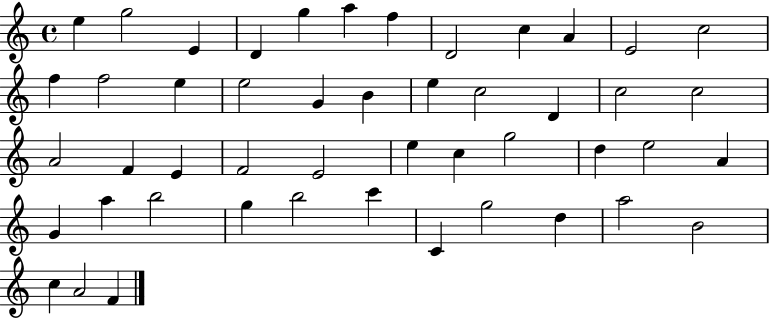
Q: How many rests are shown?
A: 0